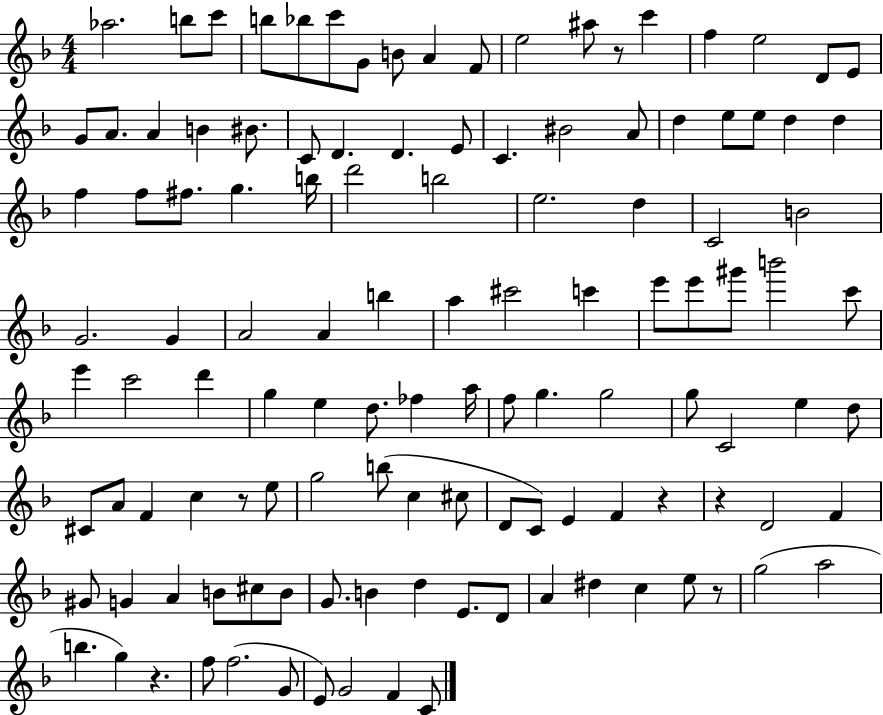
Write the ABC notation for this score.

X:1
T:
M:4/4
L:1/8
K:F
_a6 =b c' | =b _b c' G =B A2 F | e4 ^a z c'2 | f2 e4 D E |
G A3/2 A2 =B2 ^B3/2 | C D3 D3 E | C3 ^B4 A | d2 e e d2 d2 |
f2 f ^f3/2 g3 =b/2 | d'4 =b4 | e6 d2 | C4 =B4 |
G6 G2 | A4 A2 =b2 | a2 ^c'4 =c'2 | e' e' ^g' =b'4 c' |
e'2 c'4 d'2 | g2 e2 d3/2 _f2 a/2 | f g3 g4 | g C4 e2 d |
^C A F2 =c2 z e | g4 (=b c2 ^c | D C) E2 F2 z2 | z2 D4 F2 |
^G =G2 A2 =B ^c =B | G3/2 =B2 d2 E3/2 D | A2 ^d2 c2 e z | (g4 a4 |
=b3 g2) z3 | f (f6 G | E) G4 F2 C |]